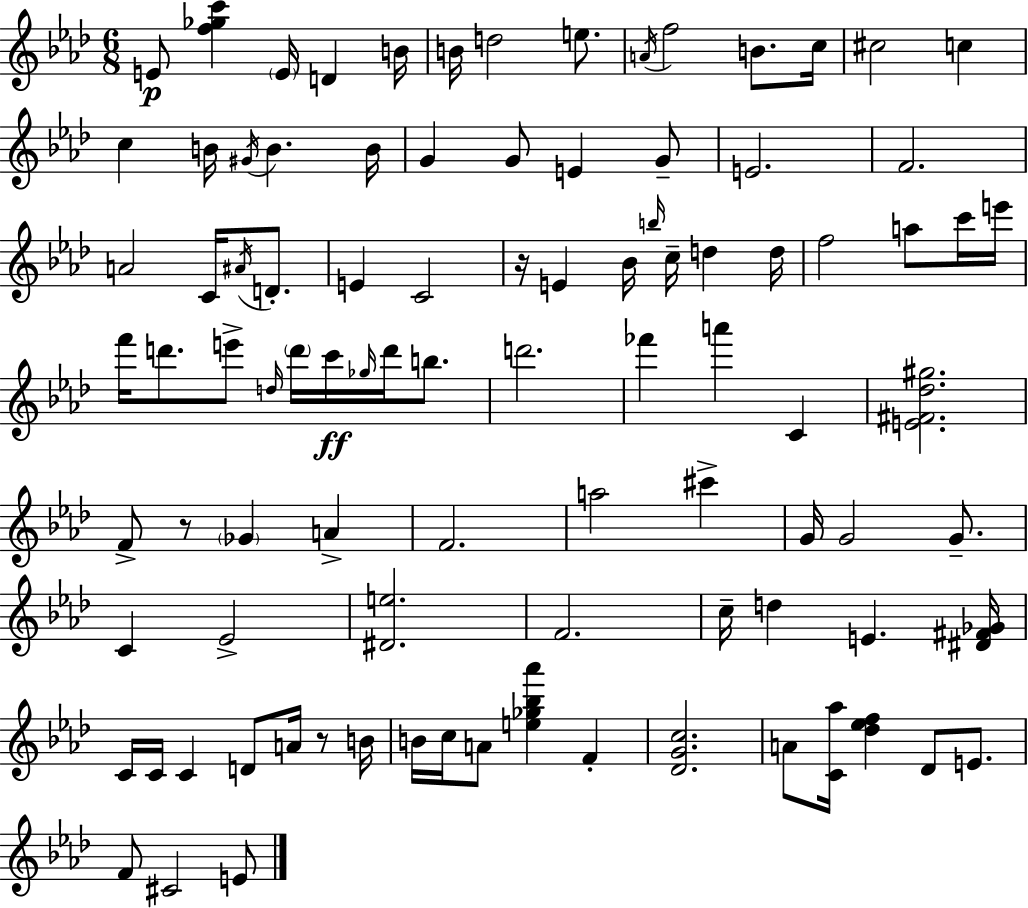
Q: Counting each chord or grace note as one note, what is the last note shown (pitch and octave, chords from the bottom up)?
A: E4